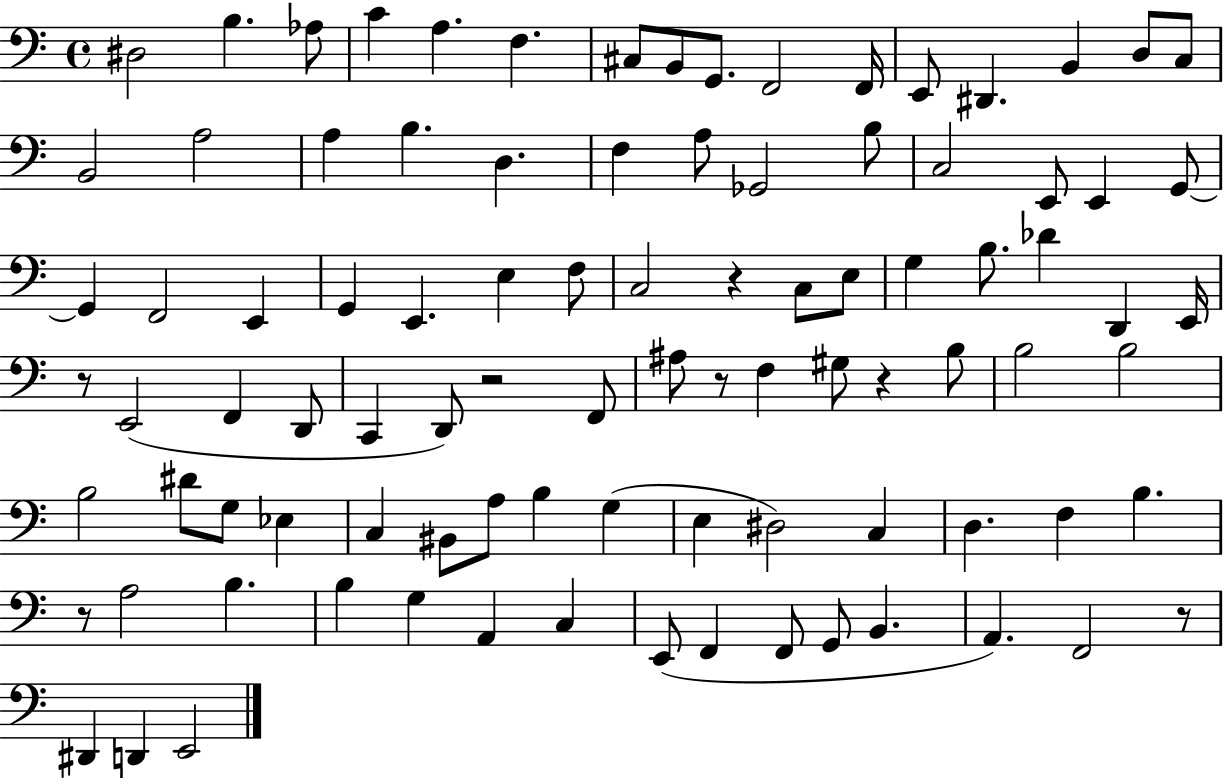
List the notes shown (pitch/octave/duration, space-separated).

D#3/h B3/q. Ab3/e C4/q A3/q. F3/q. C#3/e B2/e G2/e. F2/h F2/s E2/e D#2/q. B2/q D3/e C3/e B2/h A3/h A3/q B3/q. D3/q. F3/q A3/e Gb2/h B3/e C3/h E2/e E2/q G2/e G2/q F2/h E2/q G2/q E2/q. E3/q F3/e C3/h R/q C3/e E3/e G3/q B3/e. Db4/q D2/q E2/s R/e E2/h F2/q D2/e C2/q D2/e R/h F2/e A#3/e R/e F3/q G#3/e R/q B3/e B3/h B3/h B3/h D#4/e G3/e Eb3/q C3/q B#2/e A3/e B3/q G3/q E3/q D#3/h C3/q D3/q. F3/q B3/q. R/e A3/h B3/q. B3/q G3/q A2/q C3/q E2/e F2/q F2/e G2/e B2/q. A2/q. F2/h R/e D#2/q D2/q E2/h